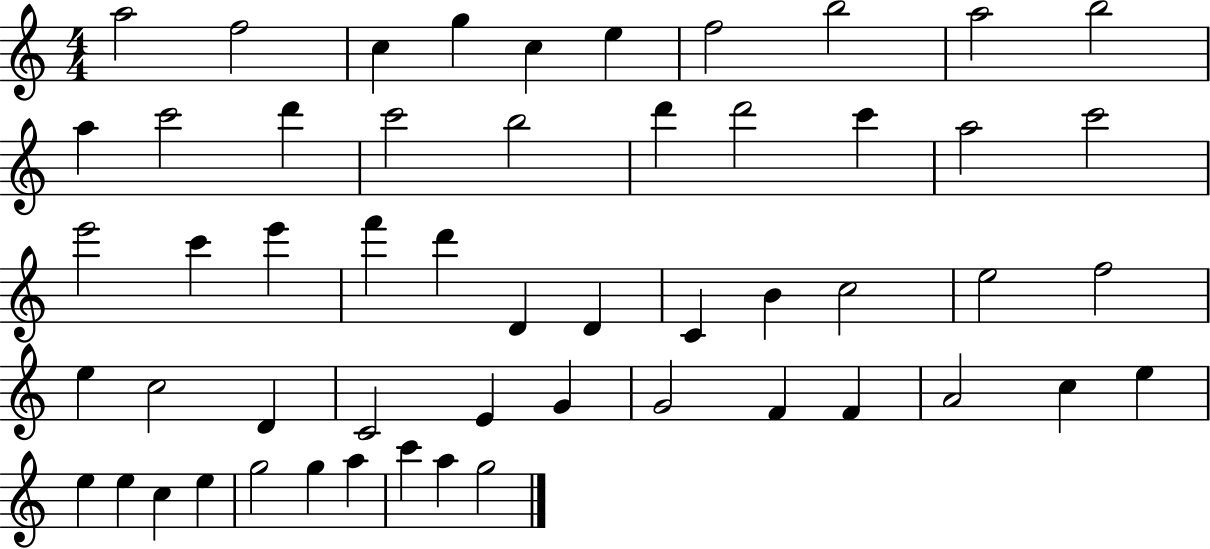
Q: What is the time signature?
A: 4/4